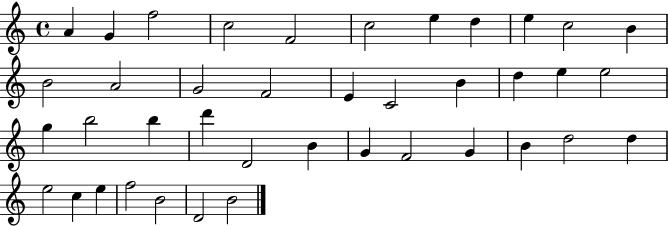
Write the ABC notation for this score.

X:1
T:
M:C
L:1/8
K:C
A2 G2 f4 | c4 F4 | c4 e2 d2 | e2 c4 B2 |
B4 A4 | G4 F4 | E2 C4 B2 | d2 e2 e4 |
g2 b4 b2 | d'2 D4 B2 | G2 F4 G2 | B2 d4 d2 |
e4 c2 e2 | f4 B4 | D4 B4 |]